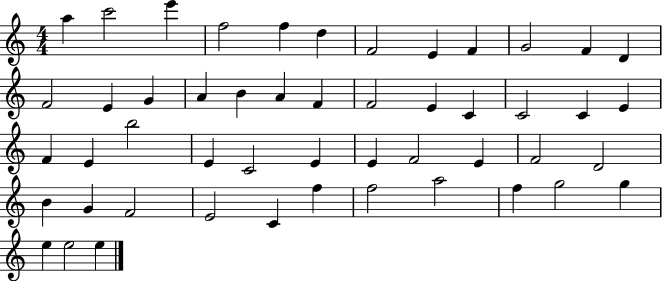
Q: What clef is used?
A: treble